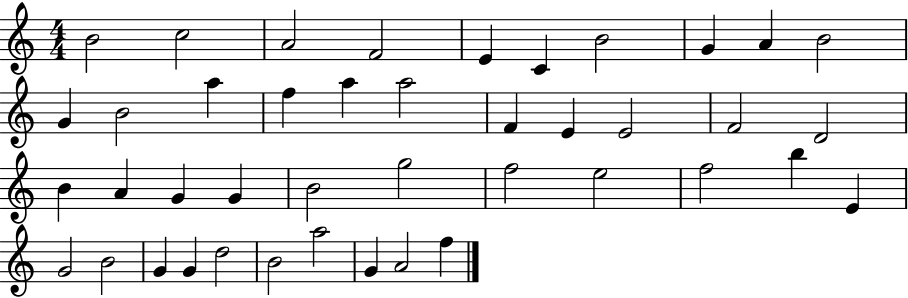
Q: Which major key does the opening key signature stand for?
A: C major